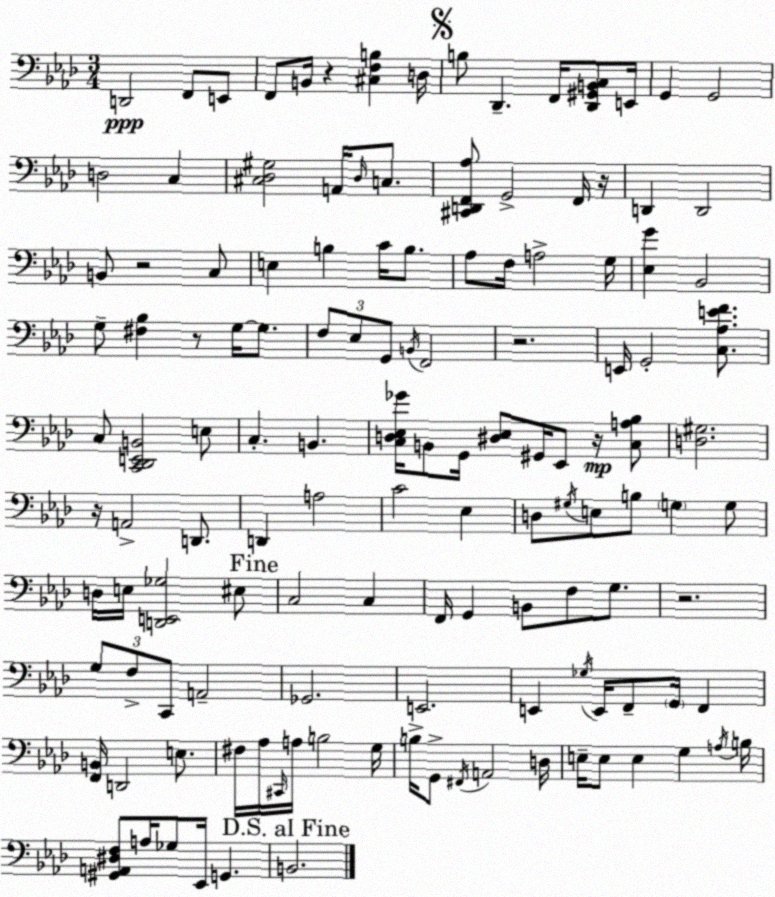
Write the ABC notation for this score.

X:1
T:
M:3/4
L:1/8
K:Fm clef=bass
!ppp!=D,,4 F,, =E,, | F,, =B,,/2 z2 [^C,F,=B,]2 =D,/2 !segno!| =B, !tenuto!D,,3 F,,/2 [D,,^G,,=B,,C,] =E,,/2 | G,,2 G,,4 |
=D,4 C,2 | [^C,D,^G,]4 =A,,/2 {D,/2} =C,3/2 | [^C,,=D,,F,,A,] !accent!G,,4 F,,/2 z/2 | =D,,2 =D,,4 |
=B,, z4 C, | =E,2 =B,2 C/2 =B,3/2 | A, F,/2 !accent!=A,4 G,/2 | [E,G]2 B,,4 |
!tenuto!G, [^F,B,]2 z G,/2- G,3/2 | (3F, E, G,, {/=B,,/2} F,,4 | z6 | =E,,/2 .G,,4 [C,A,=EF]3/2 |
C, [C,,D,,=E,,=B,,]4 =E, | .C,3 =B,,3 | [C,=D,E,_G]/2 =B,, =G,,/2 [^D,E,] ^G,,/2 E,, !mp!z/2 [C,=A,_B,] | [=D,^G,]6 |
z/2 !accent!=A,,4 =D,,3/2 | =D,,2 =A,4 | C4 E,2 | =D, {/^G,/2} =E, =B, =G,2 =G, |
=D,/2 =E,/2 [=D,,=E,,_G,]4 ^E, "^Fine"| C,4 C,2 | F,,/2 G,,2 =B,, F, G,3/2 | z6 |
(3G, !accent!F, C,, !tenuto!=A,,4 | _G,,6 | =E,,6 | =E,,2 {/_G,/2} =E,,/2 !tenuto!F,, =G,,/2 F,,2 |
[F,,=B,,]/2 =D,,4 =E,3/2 | ^F,/2 A,/2 {^C,,/2} =A,/2 =B,4 G,/2 | !accent!=B,/2 !accent!G,, {/^F,,/2} =A,,4 =D,/2 | !tenuto!=E,/2 =E, =E,2 G,2 {/=A,/2} =B,/2 |
[^G,,=A,,^D,F,] =A,/2 _G, E,,/2 =G,,3 | =B,,6 "^D.S. al Fine"|]